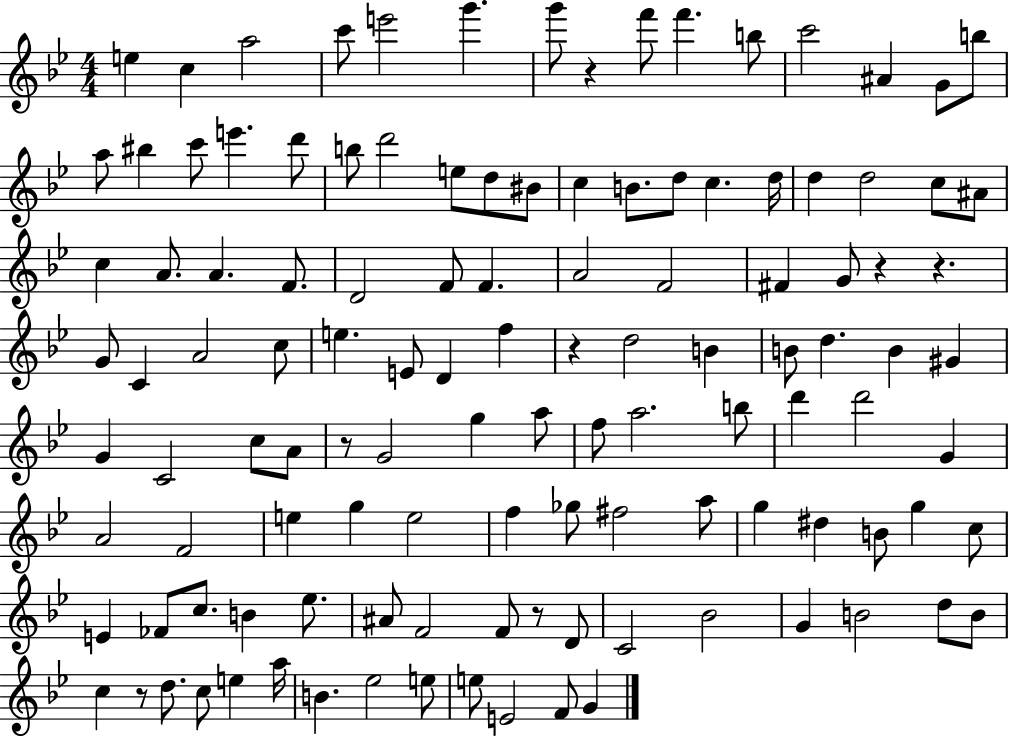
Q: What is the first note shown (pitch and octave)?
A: E5